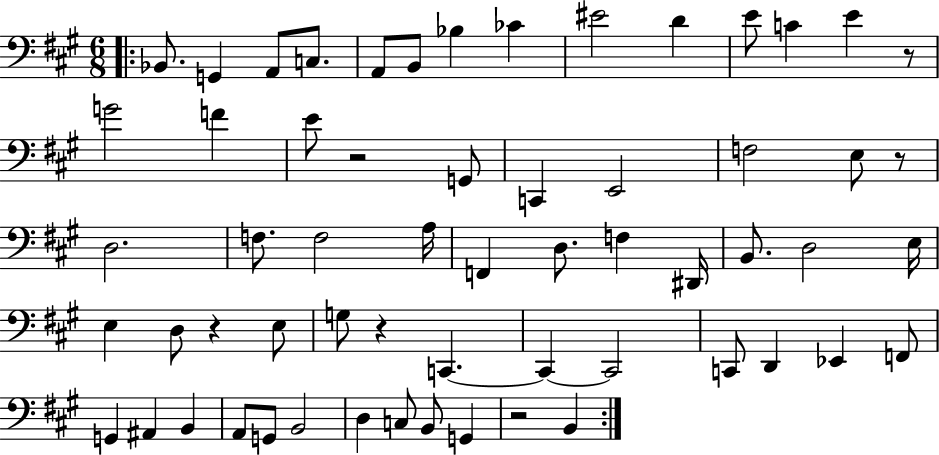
Bb2/e. G2/q A2/e C3/e. A2/e B2/e Bb3/q Cb4/q E#4/h D4/q E4/e C4/q E4/q R/e G4/h F4/q E4/e R/h G2/e C2/q E2/h F3/h E3/e R/e D3/h. F3/e. F3/h A3/s F2/q D3/e. F3/q D#2/s B2/e. D3/h E3/s E3/q D3/e R/q E3/e G3/e R/q C2/q. C2/q C2/h C2/e D2/q Eb2/q F2/e G2/q A#2/q B2/q A2/e G2/e B2/h D3/q C3/e B2/e G2/q R/h B2/q